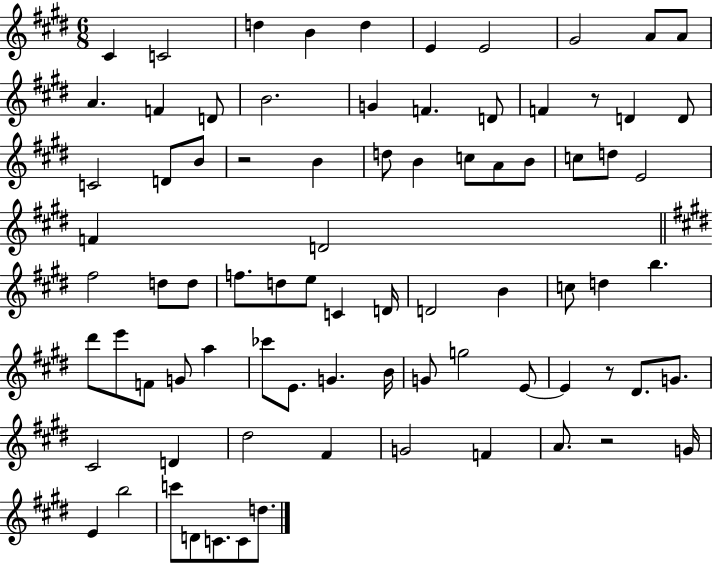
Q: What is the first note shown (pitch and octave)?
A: C#4